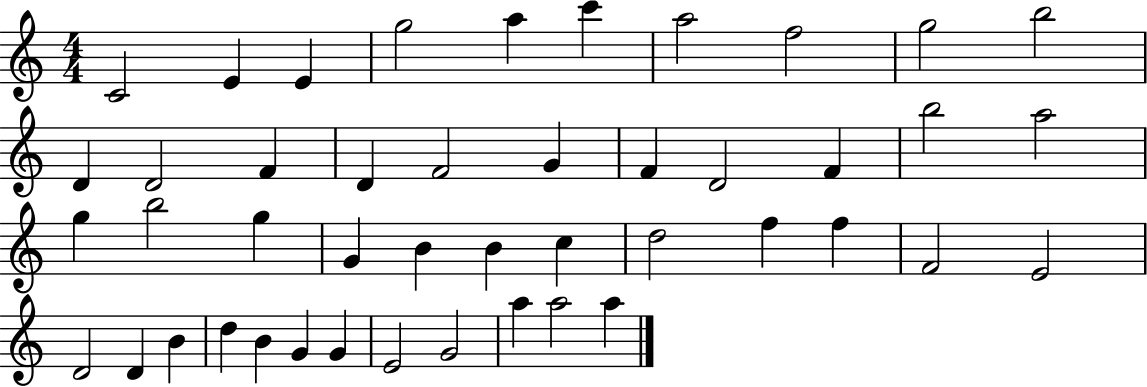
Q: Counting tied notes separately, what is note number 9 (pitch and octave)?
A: G5